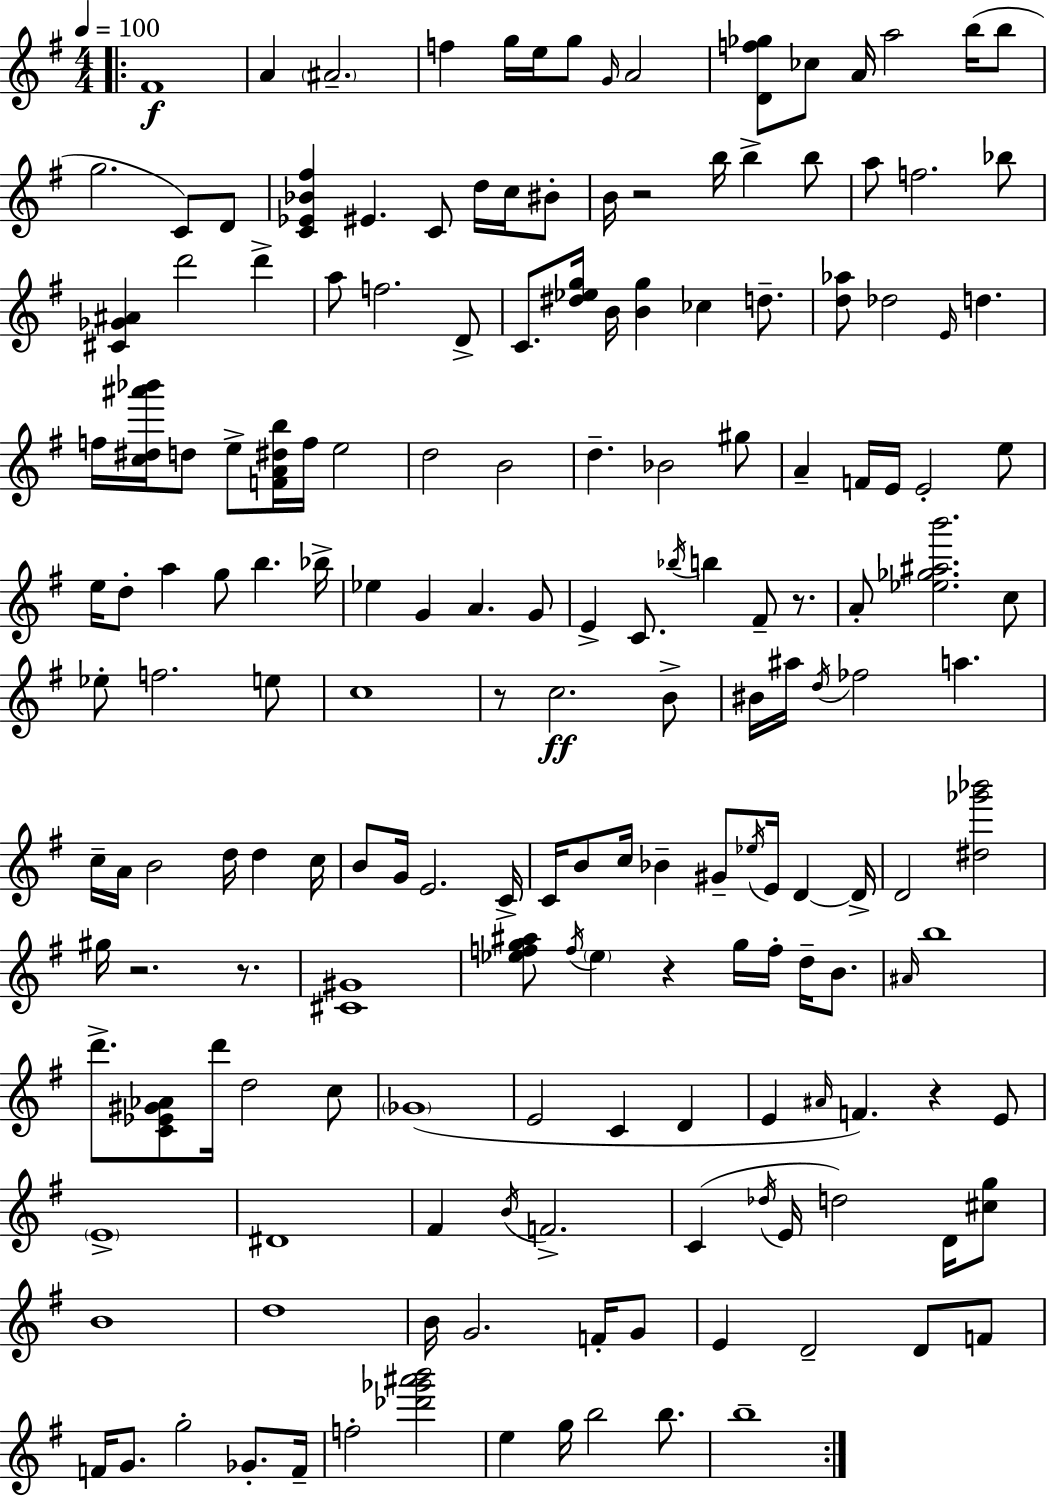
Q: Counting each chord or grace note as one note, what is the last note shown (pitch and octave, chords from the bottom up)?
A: B5